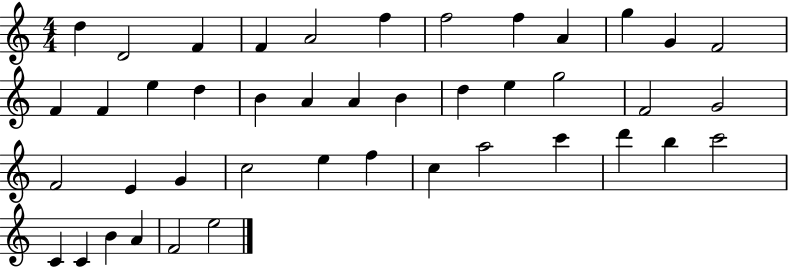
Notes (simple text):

D5/q D4/h F4/q F4/q A4/h F5/q F5/h F5/q A4/q G5/q G4/q F4/h F4/q F4/q E5/q D5/q B4/q A4/q A4/q B4/q D5/q E5/q G5/h F4/h G4/h F4/h E4/q G4/q C5/h E5/q F5/q C5/q A5/h C6/q D6/q B5/q C6/h C4/q C4/q B4/q A4/q F4/h E5/h